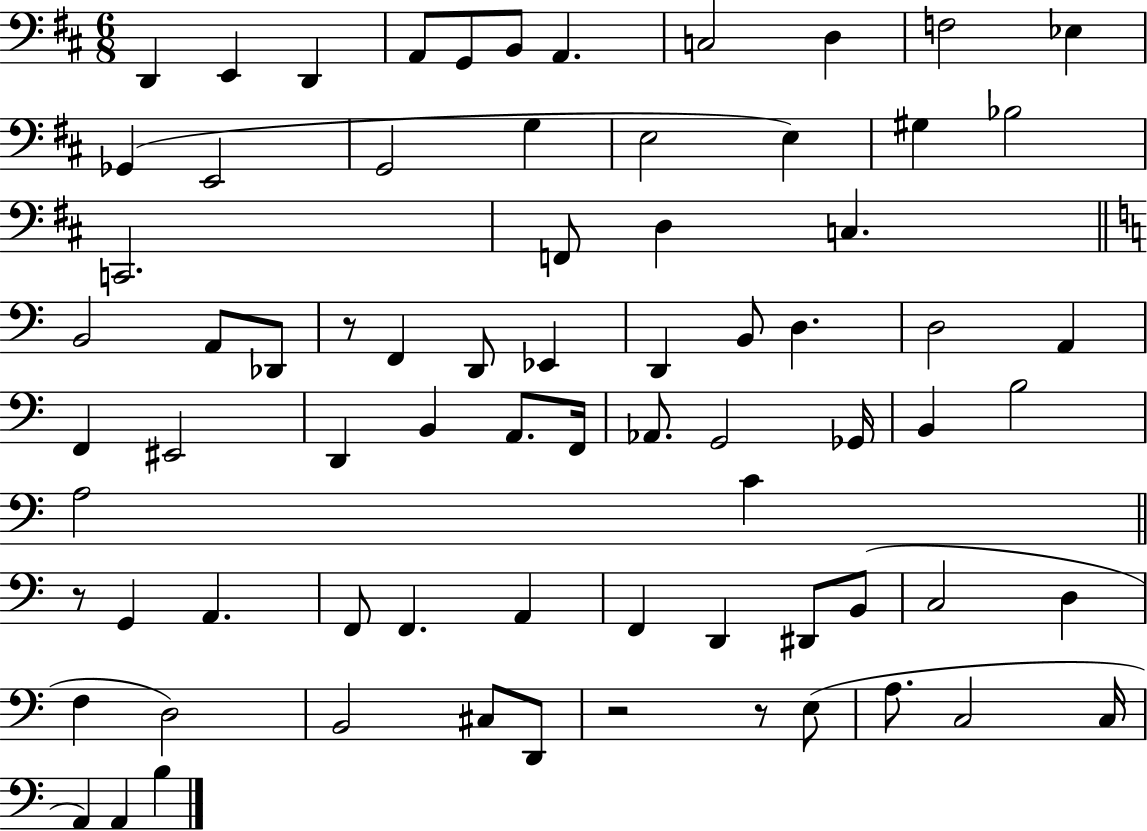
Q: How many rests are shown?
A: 4